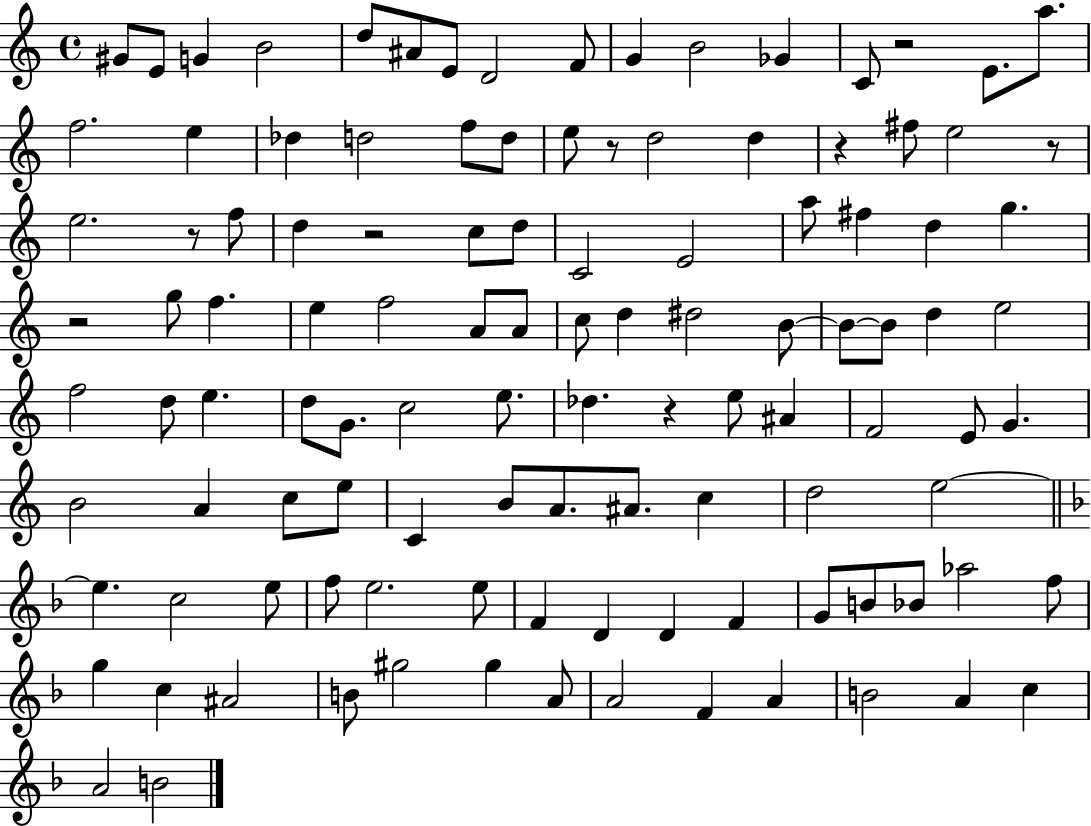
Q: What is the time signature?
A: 4/4